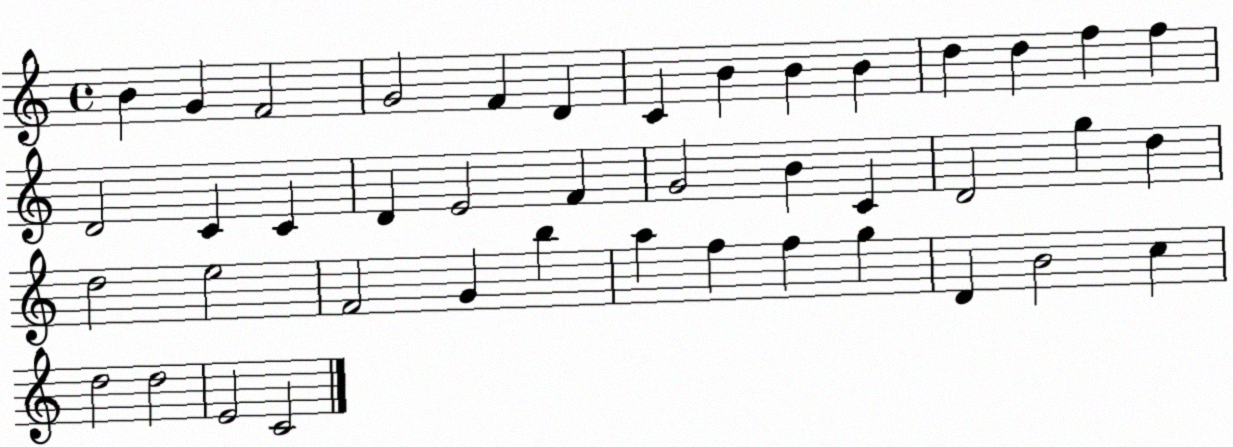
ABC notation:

X:1
T:
M:C
L:1/8
K:C
B2 G2 F4 | G4 F2 D2 | C2 B2 B2 B2 | d2 d2 f2 f2 |
D4 C2 C2 | D2 E4 F2 | G4 B2 C2 | D4 g2 d2 |
d4 e4 | F4 G2 b2 | a2 f2 f2 g2 | D2 B4 c2 |
d4 d4 | E4 C4 |]